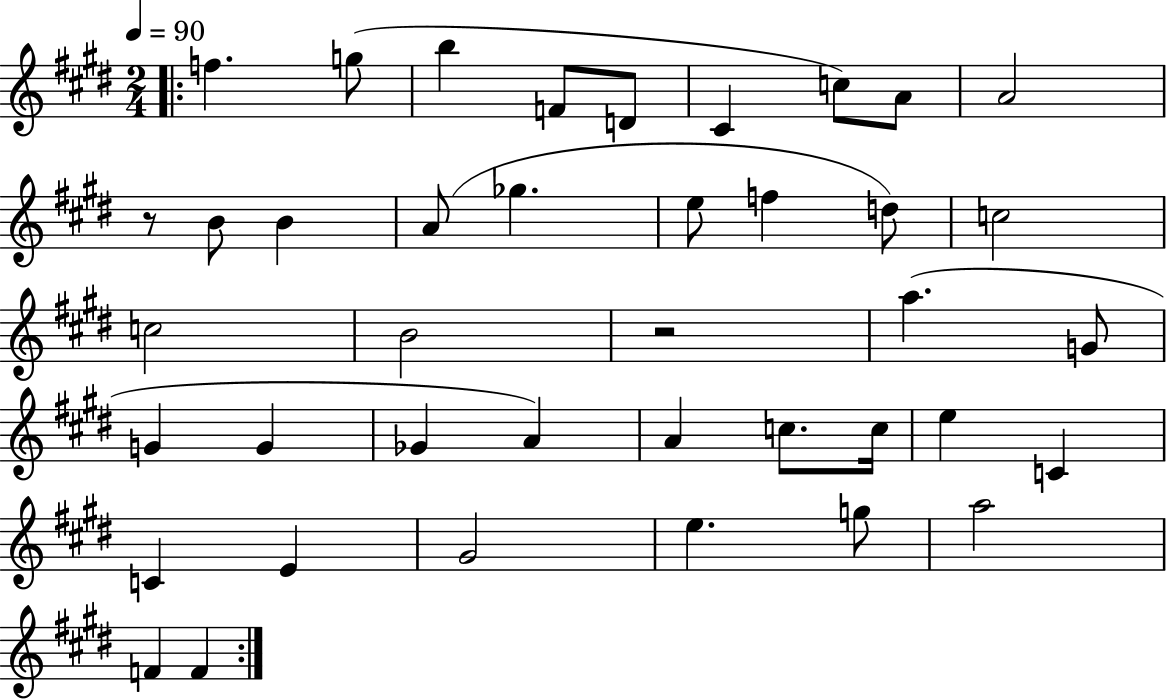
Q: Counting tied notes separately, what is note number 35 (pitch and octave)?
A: G5